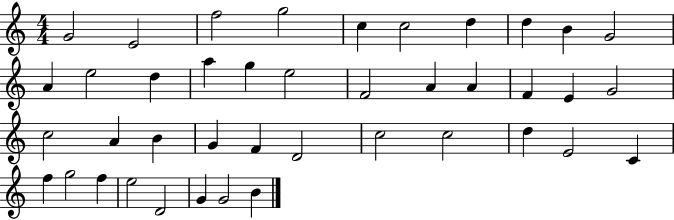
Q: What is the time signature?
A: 4/4